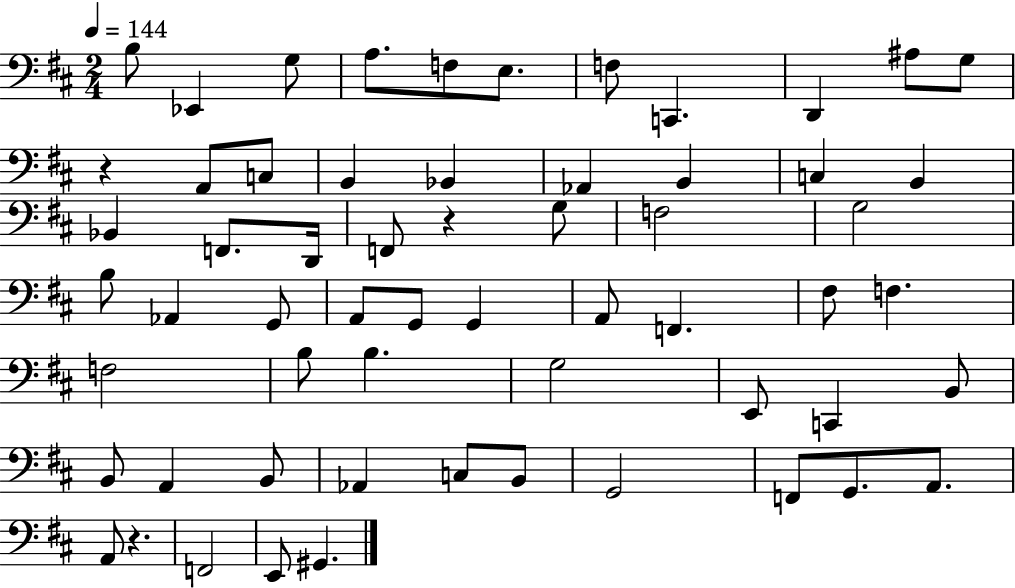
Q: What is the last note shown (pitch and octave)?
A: G#2